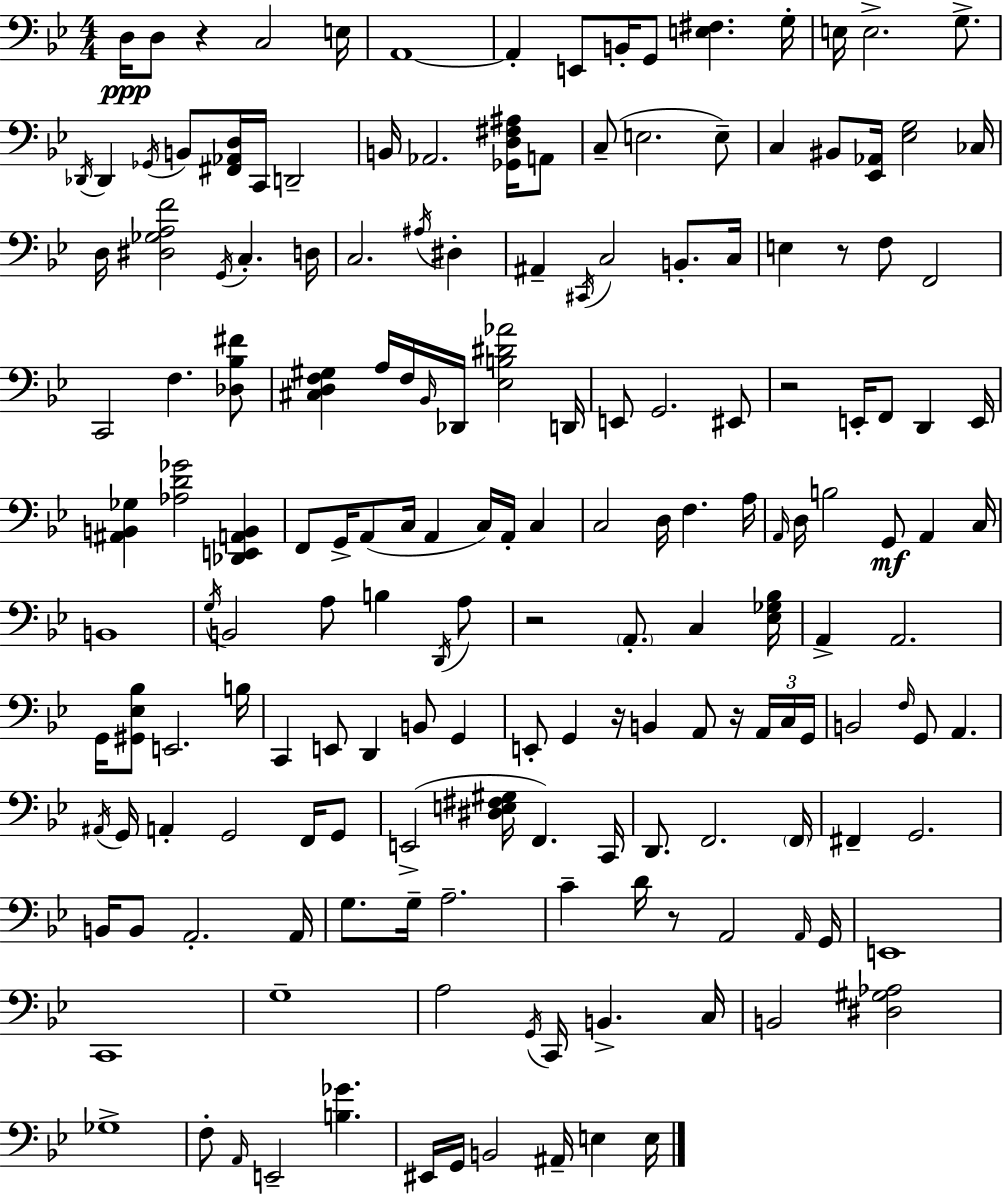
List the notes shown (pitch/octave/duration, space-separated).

D3/s D3/e R/q C3/h E3/s A2/w A2/q E2/e B2/s G2/e [E3,F#3]/q. G3/s E3/s E3/h. G3/e. {Db2/s} Db2/q {Gb2/s} B2/e [F#2,Ab2,D3]/s C2/s D2/h B2/s Ab2/h. [Gb2,D3,F#3,A#3]/s A2/e C3/e E3/h. E3/e C3/q B#2/e [Eb2,Ab2]/s [Eb3,G3]/h Cb3/s D3/s [D#3,Gb3,A3,F4]/h {G2/s} C3/q. D3/s C3/h. {A#3/s} D#3/q A#2/q {C#2/s} C3/h B2/e. C3/s E3/q R/e F3/e F2/h C2/h F3/q. [Db3,Bb3,F#4]/e [C#3,D3,F3,G#3]/q A3/s F3/s {Bb2/s} Db2/s [Eb3,B3,D#4,Ab4]/h D2/s E2/e G2/h. E#2/e R/h E2/s F2/e D2/q E2/s [A#2,B2,Gb3]/q [Ab3,D4,Gb4]/h [Db2,E2,A2,B2]/q F2/e G2/s A2/e C3/s A2/q C3/s A2/s C3/q C3/h D3/s F3/q. A3/s {A2/s} D3/s B3/h G2/e A2/q C3/s B2/w {G3/s} B2/h A3/e B3/q {D2/s} A3/e R/h A2/e. C3/q [Eb3,Gb3,Bb3]/s A2/q A2/h. G2/s [G#2,Eb3,Bb3]/e E2/h. B3/s C2/q E2/e D2/q B2/e G2/q E2/e G2/q R/s B2/q A2/e R/s 3(A2/s C3/s G2/s) B2/h {F3/s} G2/e A2/q. {A#2/s} G2/s A2/q G2/h F2/s G2/e E2/h [D#3,E3,F#3,G#3]/s F2/q. C2/s D2/e. F2/h. F2/s F#2/q G2/h. B2/s B2/e A2/h. A2/s G3/e. G3/s A3/h. C4/q D4/s R/e A2/h {A2/s} G2/s E2/w C2/w G3/w A3/h {G2/s} C2/s B2/q. C3/s B2/h [D#3,G#3,Ab3]/h Gb3/w F3/e {A2/s} E2/h [B3,Gb4]/q. E#2/s G2/s B2/h A#2/s E3/q E3/s